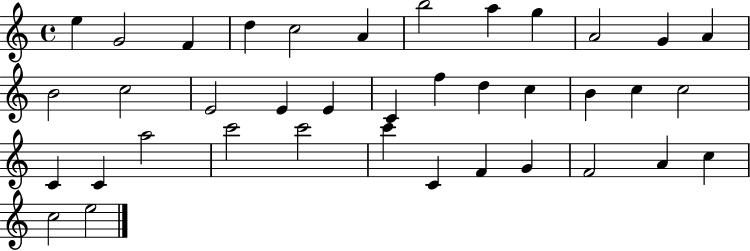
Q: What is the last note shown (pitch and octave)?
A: E5